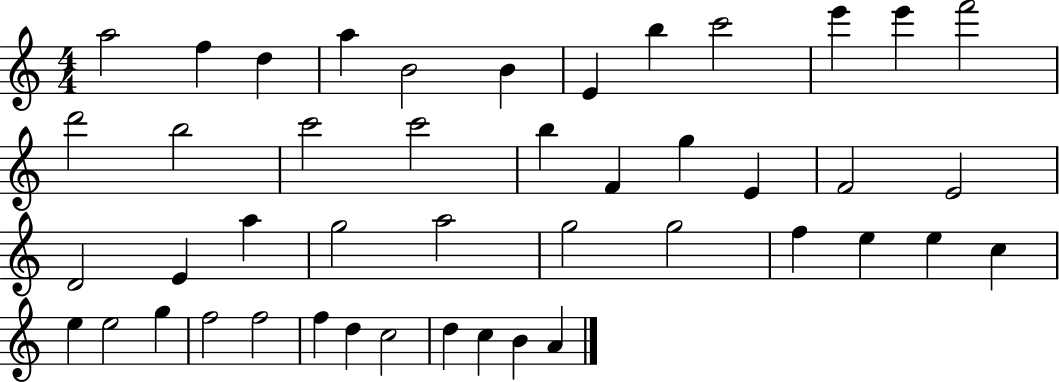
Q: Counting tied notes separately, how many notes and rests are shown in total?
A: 45